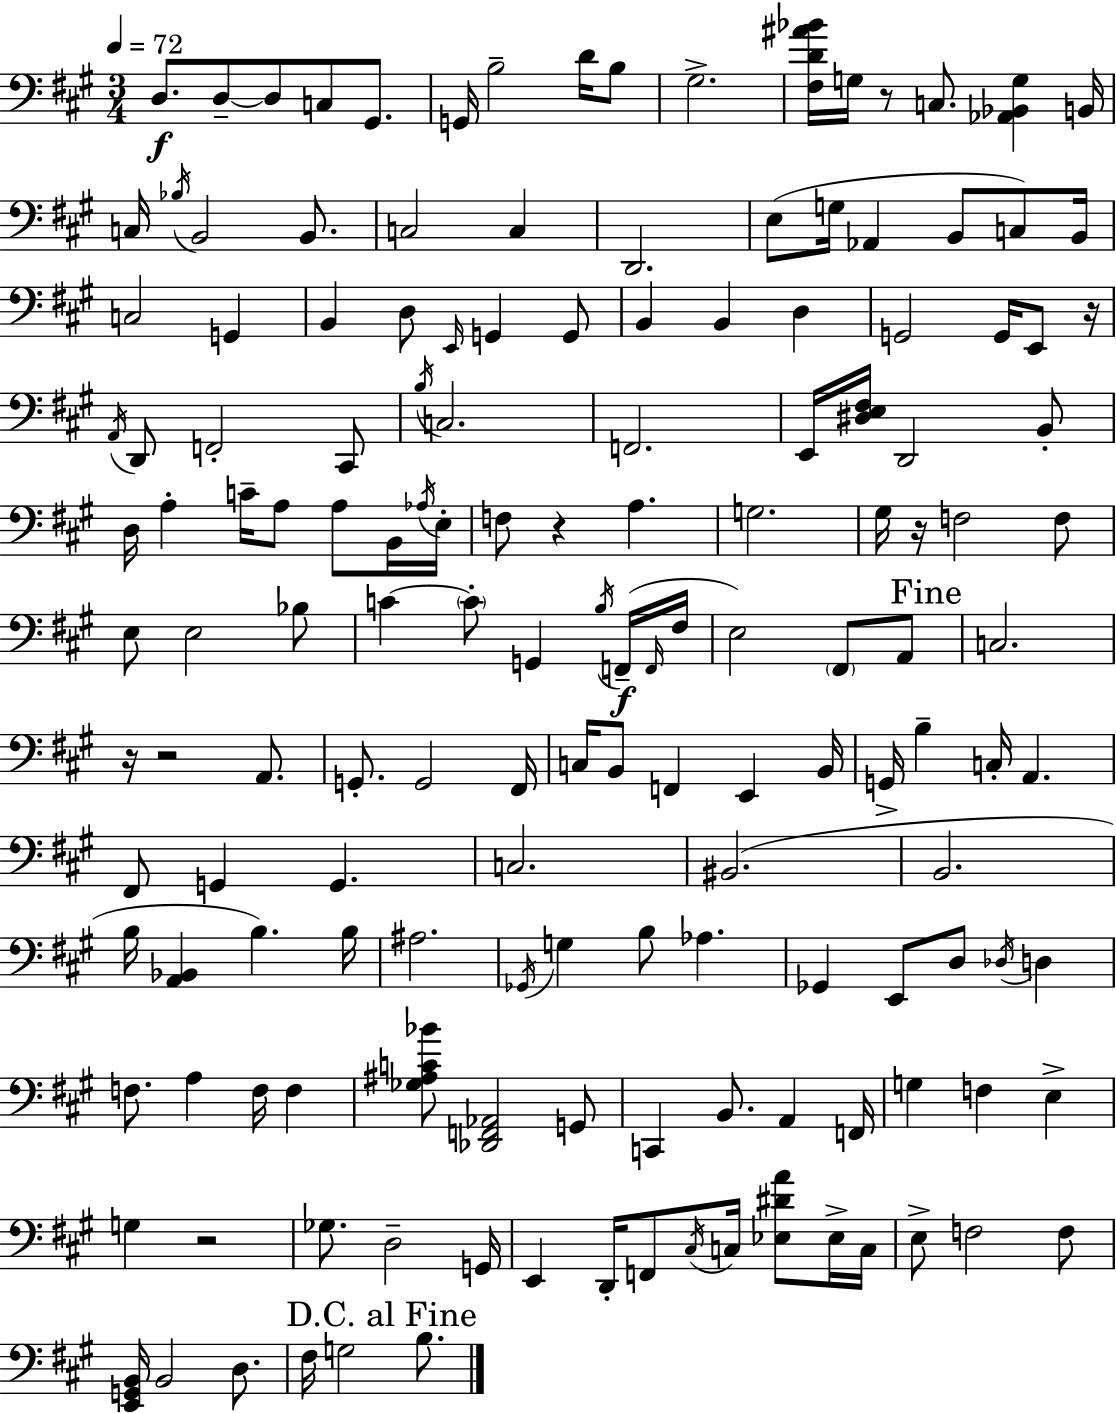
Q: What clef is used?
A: bass